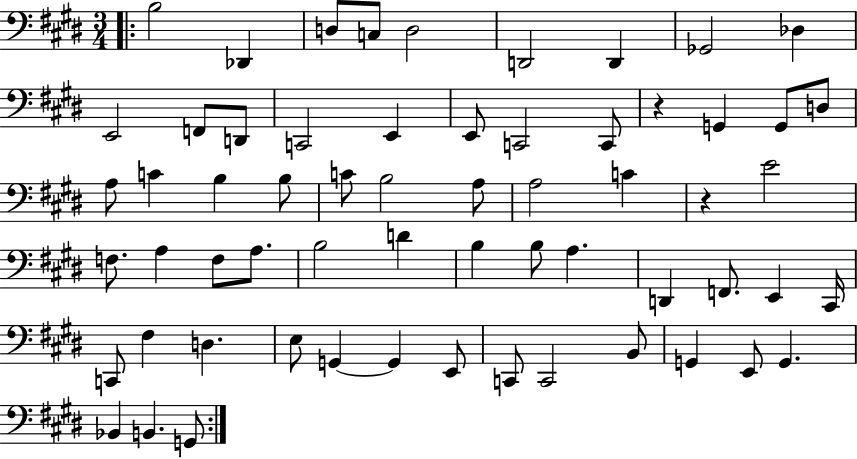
B3/h Db2/q D3/e C3/e D3/h D2/h D2/q Gb2/h Db3/q E2/h F2/e D2/e C2/h E2/q E2/e C2/h C2/e R/q G2/q G2/e D3/e A3/e C4/q B3/q B3/e C4/e B3/h A3/e A3/h C4/q R/q E4/h F3/e. A3/q F3/e A3/e. B3/h D4/q B3/q B3/e A3/q. D2/q F2/e. E2/q C#2/s C2/e F#3/q D3/q. E3/e G2/q G2/q E2/e C2/e C2/h B2/e G2/q E2/e G2/q. Bb2/q B2/q. G2/e